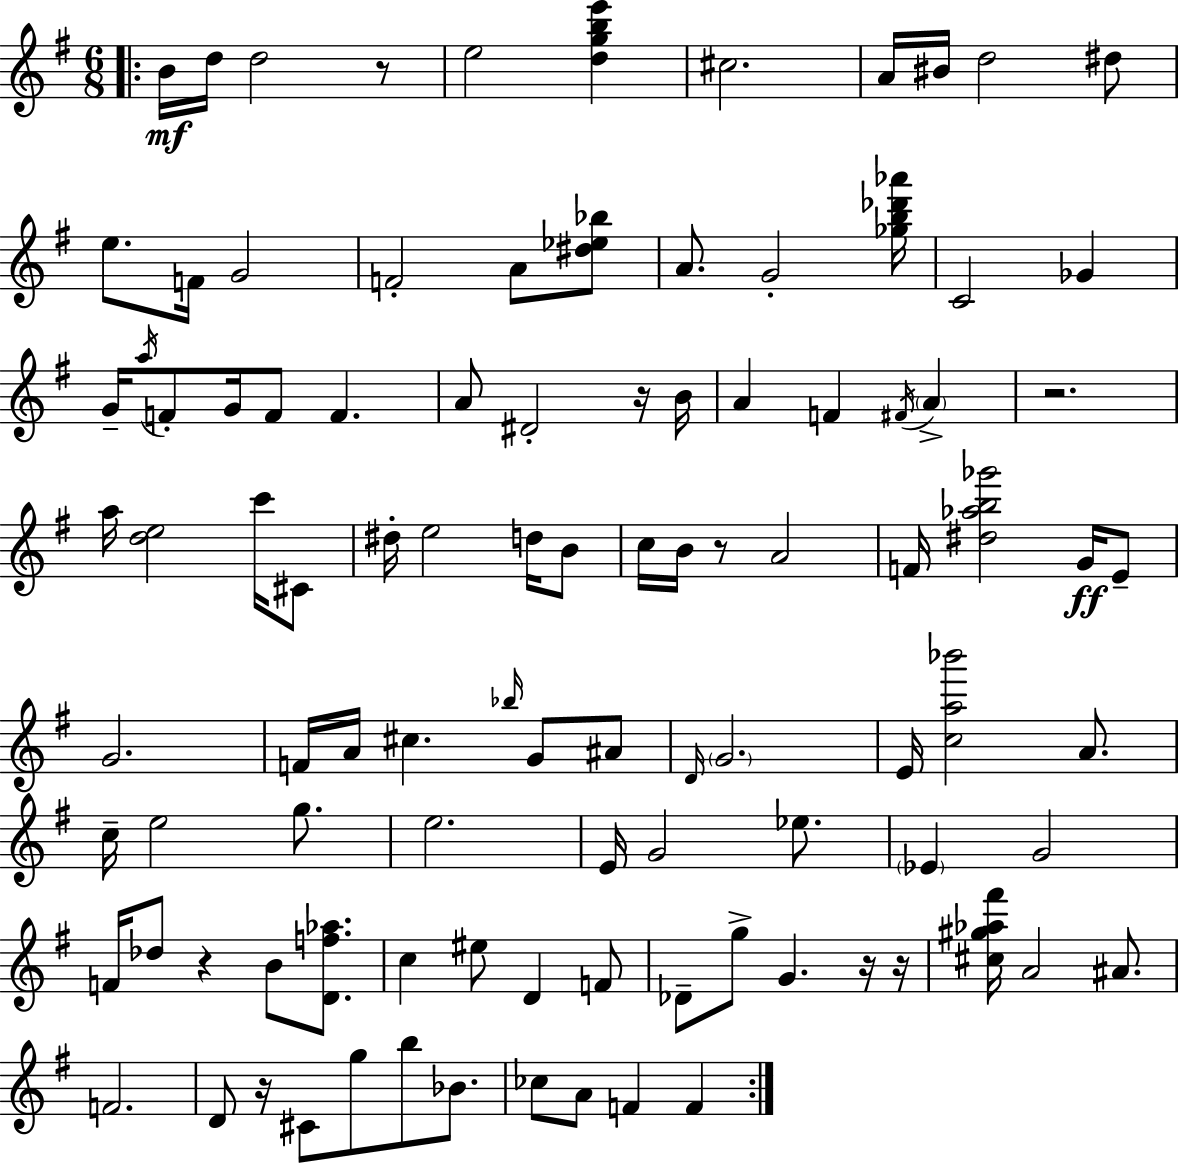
B4/s D5/s D5/h R/e E5/h [D5,G5,B5,E6]/q C#5/h. A4/s B#4/s D5/h D#5/e E5/e. F4/s G4/h F4/h A4/e [D#5,Eb5,Bb5]/e A4/e. G4/h [Gb5,B5,Db6,Ab6]/s C4/h Gb4/q G4/s {A5/s} F4/e G4/s F4/e F4/q. A4/e D#4/h R/s B4/s A4/q F4/q {F#4/s} A4/q R/h. A5/s [D5,E5]/h C6/s C#4/e D#5/s E5/h D5/s B4/e C5/s B4/s R/e A4/h F4/s [D#5,Ab5,B5,Gb6]/h G4/s E4/e G4/h. F4/s A4/s C#5/q. {Bb5/s} G4/e A#4/e {D4/s} G4/h. E4/s [C5,A5,Bb6]/h A4/e. C5/s E5/h G5/e. E5/h. E4/s G4/h Eb5/e. Eb4/q G4/h F4/s Db5/e R/q B4/e [D4,F5,Ab5]/e. C5/q E#5/e D4/q F4/e Db4/e G5/e G4/q. R/s R/s [C#5,G#5,Ab5,F#6]/s A4/h A#4/e. F4/h. D4/e R/s C#4/e G5/e B5/e Bb4/e. Cb5/e A4/e F4/q F4/q